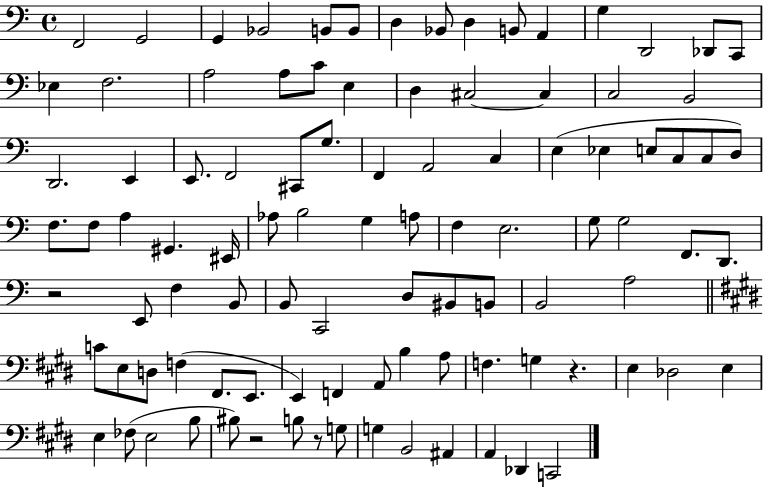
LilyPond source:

{
  \clef bass
  \time 4/4
  \defaultTimeSignature
  \key c \major
  f,2 g,2 | g,4 bes,2 b,8 b,8 | d4 bes,8 d4 b,8 a,4 | g4 d,2 des,8 c,8 | \break ees4 f2. | a2 a8 c'8 e4 | d4 cis2~ cis4 | c2 b,2 | \break d,2. e,4 | e,8. f,2 cis,8 g8. | f,4 a,2 c4 | e4( ees4 e8 c8 c8 d8) | \break f8. f8 a4 gis,4. eis,16 | aes8 b2 g4 a8 | f4 e2. | g8 g2 f,8. d,8. | \break r2 e,8 f4 b,8 | b,8 c,2 d8 bis,8 b,8 | b,2 a2 | \bar "||" \break \key e \major c'8 e8 d8 f4( fis,8. e,8. | e,4) f,4 a,8 b4 a8 | f4. g4 r4. | e4 des2 e4 | \break e4 fes8( e2 b8 | bis8) r2 b8 r8 g8 | g4 b,2 ais,4 | a,4 des,4 c,2 | \break \bar "|."
}